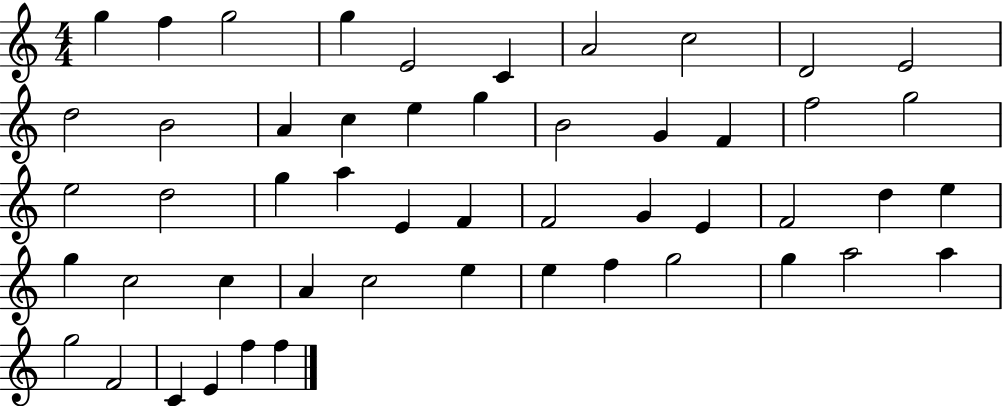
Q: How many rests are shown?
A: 0